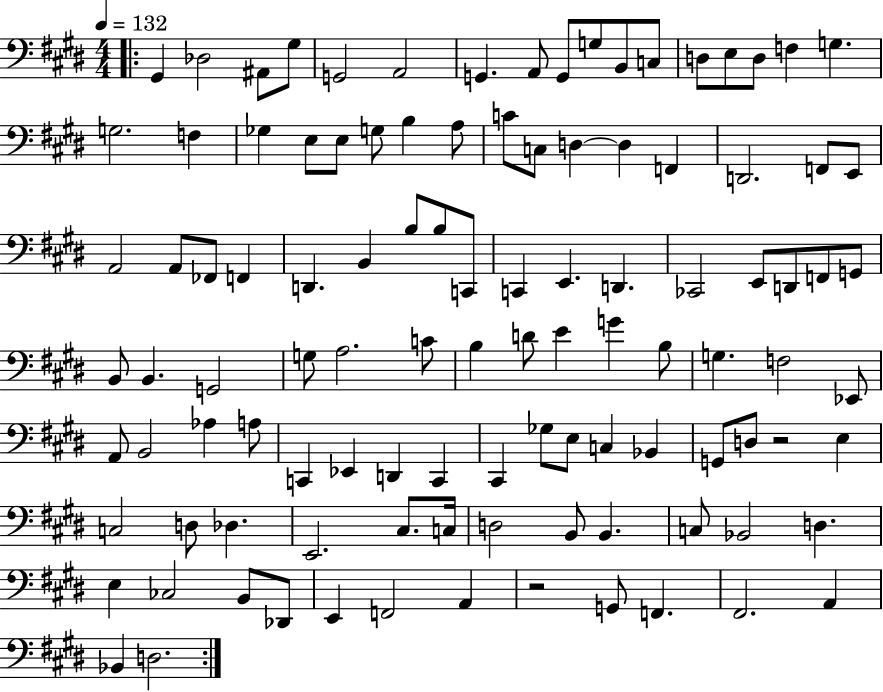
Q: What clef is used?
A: bass